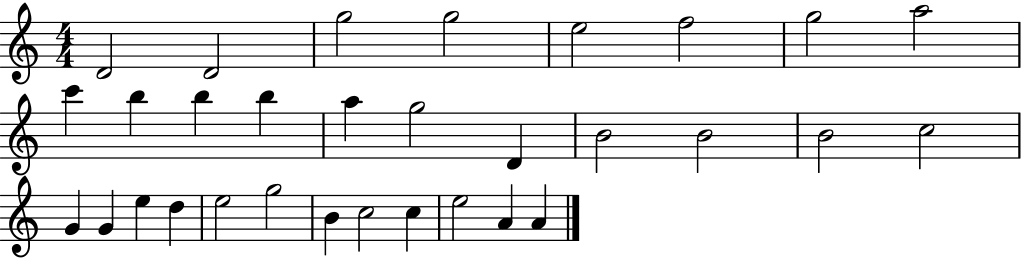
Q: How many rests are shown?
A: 0